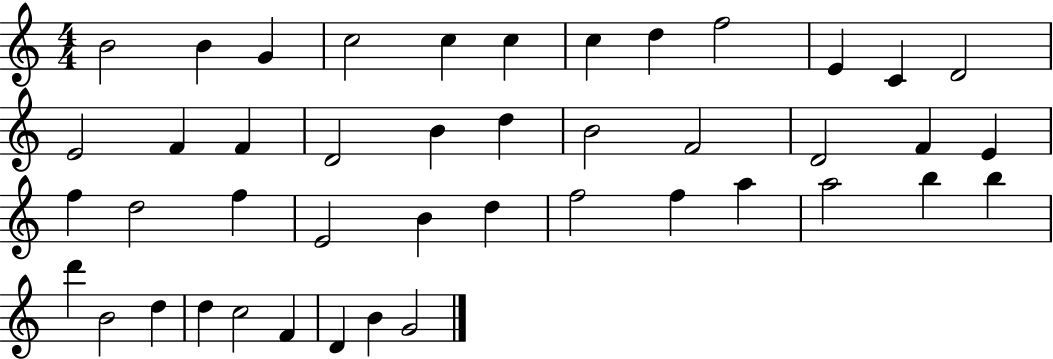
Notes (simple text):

B4/h B4/q G4/q C5/h C5/q C5/q C5/q D5/q F5/h E4/q C4/q D4/h E4/h F4/q F4/q D4/h B4/q D5/q B4/h F4/h D4/h F4/q E4/q F5/q D5/h F5/q E4/h B4/q D5/q F5/h F5/q A5/q A5/h B5/q B5/q D6/q B4/h D5/q D5/q C5/h F4/q D4/q B4/q G4/h